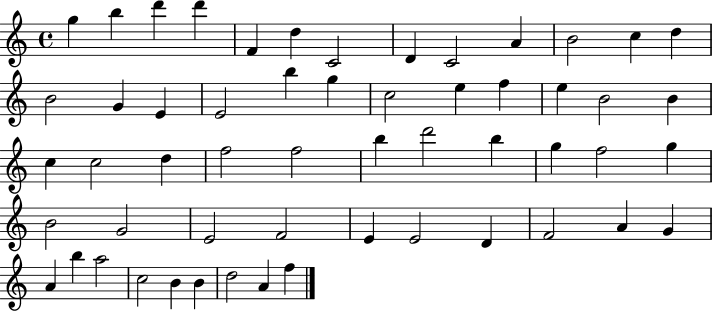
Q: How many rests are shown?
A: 0